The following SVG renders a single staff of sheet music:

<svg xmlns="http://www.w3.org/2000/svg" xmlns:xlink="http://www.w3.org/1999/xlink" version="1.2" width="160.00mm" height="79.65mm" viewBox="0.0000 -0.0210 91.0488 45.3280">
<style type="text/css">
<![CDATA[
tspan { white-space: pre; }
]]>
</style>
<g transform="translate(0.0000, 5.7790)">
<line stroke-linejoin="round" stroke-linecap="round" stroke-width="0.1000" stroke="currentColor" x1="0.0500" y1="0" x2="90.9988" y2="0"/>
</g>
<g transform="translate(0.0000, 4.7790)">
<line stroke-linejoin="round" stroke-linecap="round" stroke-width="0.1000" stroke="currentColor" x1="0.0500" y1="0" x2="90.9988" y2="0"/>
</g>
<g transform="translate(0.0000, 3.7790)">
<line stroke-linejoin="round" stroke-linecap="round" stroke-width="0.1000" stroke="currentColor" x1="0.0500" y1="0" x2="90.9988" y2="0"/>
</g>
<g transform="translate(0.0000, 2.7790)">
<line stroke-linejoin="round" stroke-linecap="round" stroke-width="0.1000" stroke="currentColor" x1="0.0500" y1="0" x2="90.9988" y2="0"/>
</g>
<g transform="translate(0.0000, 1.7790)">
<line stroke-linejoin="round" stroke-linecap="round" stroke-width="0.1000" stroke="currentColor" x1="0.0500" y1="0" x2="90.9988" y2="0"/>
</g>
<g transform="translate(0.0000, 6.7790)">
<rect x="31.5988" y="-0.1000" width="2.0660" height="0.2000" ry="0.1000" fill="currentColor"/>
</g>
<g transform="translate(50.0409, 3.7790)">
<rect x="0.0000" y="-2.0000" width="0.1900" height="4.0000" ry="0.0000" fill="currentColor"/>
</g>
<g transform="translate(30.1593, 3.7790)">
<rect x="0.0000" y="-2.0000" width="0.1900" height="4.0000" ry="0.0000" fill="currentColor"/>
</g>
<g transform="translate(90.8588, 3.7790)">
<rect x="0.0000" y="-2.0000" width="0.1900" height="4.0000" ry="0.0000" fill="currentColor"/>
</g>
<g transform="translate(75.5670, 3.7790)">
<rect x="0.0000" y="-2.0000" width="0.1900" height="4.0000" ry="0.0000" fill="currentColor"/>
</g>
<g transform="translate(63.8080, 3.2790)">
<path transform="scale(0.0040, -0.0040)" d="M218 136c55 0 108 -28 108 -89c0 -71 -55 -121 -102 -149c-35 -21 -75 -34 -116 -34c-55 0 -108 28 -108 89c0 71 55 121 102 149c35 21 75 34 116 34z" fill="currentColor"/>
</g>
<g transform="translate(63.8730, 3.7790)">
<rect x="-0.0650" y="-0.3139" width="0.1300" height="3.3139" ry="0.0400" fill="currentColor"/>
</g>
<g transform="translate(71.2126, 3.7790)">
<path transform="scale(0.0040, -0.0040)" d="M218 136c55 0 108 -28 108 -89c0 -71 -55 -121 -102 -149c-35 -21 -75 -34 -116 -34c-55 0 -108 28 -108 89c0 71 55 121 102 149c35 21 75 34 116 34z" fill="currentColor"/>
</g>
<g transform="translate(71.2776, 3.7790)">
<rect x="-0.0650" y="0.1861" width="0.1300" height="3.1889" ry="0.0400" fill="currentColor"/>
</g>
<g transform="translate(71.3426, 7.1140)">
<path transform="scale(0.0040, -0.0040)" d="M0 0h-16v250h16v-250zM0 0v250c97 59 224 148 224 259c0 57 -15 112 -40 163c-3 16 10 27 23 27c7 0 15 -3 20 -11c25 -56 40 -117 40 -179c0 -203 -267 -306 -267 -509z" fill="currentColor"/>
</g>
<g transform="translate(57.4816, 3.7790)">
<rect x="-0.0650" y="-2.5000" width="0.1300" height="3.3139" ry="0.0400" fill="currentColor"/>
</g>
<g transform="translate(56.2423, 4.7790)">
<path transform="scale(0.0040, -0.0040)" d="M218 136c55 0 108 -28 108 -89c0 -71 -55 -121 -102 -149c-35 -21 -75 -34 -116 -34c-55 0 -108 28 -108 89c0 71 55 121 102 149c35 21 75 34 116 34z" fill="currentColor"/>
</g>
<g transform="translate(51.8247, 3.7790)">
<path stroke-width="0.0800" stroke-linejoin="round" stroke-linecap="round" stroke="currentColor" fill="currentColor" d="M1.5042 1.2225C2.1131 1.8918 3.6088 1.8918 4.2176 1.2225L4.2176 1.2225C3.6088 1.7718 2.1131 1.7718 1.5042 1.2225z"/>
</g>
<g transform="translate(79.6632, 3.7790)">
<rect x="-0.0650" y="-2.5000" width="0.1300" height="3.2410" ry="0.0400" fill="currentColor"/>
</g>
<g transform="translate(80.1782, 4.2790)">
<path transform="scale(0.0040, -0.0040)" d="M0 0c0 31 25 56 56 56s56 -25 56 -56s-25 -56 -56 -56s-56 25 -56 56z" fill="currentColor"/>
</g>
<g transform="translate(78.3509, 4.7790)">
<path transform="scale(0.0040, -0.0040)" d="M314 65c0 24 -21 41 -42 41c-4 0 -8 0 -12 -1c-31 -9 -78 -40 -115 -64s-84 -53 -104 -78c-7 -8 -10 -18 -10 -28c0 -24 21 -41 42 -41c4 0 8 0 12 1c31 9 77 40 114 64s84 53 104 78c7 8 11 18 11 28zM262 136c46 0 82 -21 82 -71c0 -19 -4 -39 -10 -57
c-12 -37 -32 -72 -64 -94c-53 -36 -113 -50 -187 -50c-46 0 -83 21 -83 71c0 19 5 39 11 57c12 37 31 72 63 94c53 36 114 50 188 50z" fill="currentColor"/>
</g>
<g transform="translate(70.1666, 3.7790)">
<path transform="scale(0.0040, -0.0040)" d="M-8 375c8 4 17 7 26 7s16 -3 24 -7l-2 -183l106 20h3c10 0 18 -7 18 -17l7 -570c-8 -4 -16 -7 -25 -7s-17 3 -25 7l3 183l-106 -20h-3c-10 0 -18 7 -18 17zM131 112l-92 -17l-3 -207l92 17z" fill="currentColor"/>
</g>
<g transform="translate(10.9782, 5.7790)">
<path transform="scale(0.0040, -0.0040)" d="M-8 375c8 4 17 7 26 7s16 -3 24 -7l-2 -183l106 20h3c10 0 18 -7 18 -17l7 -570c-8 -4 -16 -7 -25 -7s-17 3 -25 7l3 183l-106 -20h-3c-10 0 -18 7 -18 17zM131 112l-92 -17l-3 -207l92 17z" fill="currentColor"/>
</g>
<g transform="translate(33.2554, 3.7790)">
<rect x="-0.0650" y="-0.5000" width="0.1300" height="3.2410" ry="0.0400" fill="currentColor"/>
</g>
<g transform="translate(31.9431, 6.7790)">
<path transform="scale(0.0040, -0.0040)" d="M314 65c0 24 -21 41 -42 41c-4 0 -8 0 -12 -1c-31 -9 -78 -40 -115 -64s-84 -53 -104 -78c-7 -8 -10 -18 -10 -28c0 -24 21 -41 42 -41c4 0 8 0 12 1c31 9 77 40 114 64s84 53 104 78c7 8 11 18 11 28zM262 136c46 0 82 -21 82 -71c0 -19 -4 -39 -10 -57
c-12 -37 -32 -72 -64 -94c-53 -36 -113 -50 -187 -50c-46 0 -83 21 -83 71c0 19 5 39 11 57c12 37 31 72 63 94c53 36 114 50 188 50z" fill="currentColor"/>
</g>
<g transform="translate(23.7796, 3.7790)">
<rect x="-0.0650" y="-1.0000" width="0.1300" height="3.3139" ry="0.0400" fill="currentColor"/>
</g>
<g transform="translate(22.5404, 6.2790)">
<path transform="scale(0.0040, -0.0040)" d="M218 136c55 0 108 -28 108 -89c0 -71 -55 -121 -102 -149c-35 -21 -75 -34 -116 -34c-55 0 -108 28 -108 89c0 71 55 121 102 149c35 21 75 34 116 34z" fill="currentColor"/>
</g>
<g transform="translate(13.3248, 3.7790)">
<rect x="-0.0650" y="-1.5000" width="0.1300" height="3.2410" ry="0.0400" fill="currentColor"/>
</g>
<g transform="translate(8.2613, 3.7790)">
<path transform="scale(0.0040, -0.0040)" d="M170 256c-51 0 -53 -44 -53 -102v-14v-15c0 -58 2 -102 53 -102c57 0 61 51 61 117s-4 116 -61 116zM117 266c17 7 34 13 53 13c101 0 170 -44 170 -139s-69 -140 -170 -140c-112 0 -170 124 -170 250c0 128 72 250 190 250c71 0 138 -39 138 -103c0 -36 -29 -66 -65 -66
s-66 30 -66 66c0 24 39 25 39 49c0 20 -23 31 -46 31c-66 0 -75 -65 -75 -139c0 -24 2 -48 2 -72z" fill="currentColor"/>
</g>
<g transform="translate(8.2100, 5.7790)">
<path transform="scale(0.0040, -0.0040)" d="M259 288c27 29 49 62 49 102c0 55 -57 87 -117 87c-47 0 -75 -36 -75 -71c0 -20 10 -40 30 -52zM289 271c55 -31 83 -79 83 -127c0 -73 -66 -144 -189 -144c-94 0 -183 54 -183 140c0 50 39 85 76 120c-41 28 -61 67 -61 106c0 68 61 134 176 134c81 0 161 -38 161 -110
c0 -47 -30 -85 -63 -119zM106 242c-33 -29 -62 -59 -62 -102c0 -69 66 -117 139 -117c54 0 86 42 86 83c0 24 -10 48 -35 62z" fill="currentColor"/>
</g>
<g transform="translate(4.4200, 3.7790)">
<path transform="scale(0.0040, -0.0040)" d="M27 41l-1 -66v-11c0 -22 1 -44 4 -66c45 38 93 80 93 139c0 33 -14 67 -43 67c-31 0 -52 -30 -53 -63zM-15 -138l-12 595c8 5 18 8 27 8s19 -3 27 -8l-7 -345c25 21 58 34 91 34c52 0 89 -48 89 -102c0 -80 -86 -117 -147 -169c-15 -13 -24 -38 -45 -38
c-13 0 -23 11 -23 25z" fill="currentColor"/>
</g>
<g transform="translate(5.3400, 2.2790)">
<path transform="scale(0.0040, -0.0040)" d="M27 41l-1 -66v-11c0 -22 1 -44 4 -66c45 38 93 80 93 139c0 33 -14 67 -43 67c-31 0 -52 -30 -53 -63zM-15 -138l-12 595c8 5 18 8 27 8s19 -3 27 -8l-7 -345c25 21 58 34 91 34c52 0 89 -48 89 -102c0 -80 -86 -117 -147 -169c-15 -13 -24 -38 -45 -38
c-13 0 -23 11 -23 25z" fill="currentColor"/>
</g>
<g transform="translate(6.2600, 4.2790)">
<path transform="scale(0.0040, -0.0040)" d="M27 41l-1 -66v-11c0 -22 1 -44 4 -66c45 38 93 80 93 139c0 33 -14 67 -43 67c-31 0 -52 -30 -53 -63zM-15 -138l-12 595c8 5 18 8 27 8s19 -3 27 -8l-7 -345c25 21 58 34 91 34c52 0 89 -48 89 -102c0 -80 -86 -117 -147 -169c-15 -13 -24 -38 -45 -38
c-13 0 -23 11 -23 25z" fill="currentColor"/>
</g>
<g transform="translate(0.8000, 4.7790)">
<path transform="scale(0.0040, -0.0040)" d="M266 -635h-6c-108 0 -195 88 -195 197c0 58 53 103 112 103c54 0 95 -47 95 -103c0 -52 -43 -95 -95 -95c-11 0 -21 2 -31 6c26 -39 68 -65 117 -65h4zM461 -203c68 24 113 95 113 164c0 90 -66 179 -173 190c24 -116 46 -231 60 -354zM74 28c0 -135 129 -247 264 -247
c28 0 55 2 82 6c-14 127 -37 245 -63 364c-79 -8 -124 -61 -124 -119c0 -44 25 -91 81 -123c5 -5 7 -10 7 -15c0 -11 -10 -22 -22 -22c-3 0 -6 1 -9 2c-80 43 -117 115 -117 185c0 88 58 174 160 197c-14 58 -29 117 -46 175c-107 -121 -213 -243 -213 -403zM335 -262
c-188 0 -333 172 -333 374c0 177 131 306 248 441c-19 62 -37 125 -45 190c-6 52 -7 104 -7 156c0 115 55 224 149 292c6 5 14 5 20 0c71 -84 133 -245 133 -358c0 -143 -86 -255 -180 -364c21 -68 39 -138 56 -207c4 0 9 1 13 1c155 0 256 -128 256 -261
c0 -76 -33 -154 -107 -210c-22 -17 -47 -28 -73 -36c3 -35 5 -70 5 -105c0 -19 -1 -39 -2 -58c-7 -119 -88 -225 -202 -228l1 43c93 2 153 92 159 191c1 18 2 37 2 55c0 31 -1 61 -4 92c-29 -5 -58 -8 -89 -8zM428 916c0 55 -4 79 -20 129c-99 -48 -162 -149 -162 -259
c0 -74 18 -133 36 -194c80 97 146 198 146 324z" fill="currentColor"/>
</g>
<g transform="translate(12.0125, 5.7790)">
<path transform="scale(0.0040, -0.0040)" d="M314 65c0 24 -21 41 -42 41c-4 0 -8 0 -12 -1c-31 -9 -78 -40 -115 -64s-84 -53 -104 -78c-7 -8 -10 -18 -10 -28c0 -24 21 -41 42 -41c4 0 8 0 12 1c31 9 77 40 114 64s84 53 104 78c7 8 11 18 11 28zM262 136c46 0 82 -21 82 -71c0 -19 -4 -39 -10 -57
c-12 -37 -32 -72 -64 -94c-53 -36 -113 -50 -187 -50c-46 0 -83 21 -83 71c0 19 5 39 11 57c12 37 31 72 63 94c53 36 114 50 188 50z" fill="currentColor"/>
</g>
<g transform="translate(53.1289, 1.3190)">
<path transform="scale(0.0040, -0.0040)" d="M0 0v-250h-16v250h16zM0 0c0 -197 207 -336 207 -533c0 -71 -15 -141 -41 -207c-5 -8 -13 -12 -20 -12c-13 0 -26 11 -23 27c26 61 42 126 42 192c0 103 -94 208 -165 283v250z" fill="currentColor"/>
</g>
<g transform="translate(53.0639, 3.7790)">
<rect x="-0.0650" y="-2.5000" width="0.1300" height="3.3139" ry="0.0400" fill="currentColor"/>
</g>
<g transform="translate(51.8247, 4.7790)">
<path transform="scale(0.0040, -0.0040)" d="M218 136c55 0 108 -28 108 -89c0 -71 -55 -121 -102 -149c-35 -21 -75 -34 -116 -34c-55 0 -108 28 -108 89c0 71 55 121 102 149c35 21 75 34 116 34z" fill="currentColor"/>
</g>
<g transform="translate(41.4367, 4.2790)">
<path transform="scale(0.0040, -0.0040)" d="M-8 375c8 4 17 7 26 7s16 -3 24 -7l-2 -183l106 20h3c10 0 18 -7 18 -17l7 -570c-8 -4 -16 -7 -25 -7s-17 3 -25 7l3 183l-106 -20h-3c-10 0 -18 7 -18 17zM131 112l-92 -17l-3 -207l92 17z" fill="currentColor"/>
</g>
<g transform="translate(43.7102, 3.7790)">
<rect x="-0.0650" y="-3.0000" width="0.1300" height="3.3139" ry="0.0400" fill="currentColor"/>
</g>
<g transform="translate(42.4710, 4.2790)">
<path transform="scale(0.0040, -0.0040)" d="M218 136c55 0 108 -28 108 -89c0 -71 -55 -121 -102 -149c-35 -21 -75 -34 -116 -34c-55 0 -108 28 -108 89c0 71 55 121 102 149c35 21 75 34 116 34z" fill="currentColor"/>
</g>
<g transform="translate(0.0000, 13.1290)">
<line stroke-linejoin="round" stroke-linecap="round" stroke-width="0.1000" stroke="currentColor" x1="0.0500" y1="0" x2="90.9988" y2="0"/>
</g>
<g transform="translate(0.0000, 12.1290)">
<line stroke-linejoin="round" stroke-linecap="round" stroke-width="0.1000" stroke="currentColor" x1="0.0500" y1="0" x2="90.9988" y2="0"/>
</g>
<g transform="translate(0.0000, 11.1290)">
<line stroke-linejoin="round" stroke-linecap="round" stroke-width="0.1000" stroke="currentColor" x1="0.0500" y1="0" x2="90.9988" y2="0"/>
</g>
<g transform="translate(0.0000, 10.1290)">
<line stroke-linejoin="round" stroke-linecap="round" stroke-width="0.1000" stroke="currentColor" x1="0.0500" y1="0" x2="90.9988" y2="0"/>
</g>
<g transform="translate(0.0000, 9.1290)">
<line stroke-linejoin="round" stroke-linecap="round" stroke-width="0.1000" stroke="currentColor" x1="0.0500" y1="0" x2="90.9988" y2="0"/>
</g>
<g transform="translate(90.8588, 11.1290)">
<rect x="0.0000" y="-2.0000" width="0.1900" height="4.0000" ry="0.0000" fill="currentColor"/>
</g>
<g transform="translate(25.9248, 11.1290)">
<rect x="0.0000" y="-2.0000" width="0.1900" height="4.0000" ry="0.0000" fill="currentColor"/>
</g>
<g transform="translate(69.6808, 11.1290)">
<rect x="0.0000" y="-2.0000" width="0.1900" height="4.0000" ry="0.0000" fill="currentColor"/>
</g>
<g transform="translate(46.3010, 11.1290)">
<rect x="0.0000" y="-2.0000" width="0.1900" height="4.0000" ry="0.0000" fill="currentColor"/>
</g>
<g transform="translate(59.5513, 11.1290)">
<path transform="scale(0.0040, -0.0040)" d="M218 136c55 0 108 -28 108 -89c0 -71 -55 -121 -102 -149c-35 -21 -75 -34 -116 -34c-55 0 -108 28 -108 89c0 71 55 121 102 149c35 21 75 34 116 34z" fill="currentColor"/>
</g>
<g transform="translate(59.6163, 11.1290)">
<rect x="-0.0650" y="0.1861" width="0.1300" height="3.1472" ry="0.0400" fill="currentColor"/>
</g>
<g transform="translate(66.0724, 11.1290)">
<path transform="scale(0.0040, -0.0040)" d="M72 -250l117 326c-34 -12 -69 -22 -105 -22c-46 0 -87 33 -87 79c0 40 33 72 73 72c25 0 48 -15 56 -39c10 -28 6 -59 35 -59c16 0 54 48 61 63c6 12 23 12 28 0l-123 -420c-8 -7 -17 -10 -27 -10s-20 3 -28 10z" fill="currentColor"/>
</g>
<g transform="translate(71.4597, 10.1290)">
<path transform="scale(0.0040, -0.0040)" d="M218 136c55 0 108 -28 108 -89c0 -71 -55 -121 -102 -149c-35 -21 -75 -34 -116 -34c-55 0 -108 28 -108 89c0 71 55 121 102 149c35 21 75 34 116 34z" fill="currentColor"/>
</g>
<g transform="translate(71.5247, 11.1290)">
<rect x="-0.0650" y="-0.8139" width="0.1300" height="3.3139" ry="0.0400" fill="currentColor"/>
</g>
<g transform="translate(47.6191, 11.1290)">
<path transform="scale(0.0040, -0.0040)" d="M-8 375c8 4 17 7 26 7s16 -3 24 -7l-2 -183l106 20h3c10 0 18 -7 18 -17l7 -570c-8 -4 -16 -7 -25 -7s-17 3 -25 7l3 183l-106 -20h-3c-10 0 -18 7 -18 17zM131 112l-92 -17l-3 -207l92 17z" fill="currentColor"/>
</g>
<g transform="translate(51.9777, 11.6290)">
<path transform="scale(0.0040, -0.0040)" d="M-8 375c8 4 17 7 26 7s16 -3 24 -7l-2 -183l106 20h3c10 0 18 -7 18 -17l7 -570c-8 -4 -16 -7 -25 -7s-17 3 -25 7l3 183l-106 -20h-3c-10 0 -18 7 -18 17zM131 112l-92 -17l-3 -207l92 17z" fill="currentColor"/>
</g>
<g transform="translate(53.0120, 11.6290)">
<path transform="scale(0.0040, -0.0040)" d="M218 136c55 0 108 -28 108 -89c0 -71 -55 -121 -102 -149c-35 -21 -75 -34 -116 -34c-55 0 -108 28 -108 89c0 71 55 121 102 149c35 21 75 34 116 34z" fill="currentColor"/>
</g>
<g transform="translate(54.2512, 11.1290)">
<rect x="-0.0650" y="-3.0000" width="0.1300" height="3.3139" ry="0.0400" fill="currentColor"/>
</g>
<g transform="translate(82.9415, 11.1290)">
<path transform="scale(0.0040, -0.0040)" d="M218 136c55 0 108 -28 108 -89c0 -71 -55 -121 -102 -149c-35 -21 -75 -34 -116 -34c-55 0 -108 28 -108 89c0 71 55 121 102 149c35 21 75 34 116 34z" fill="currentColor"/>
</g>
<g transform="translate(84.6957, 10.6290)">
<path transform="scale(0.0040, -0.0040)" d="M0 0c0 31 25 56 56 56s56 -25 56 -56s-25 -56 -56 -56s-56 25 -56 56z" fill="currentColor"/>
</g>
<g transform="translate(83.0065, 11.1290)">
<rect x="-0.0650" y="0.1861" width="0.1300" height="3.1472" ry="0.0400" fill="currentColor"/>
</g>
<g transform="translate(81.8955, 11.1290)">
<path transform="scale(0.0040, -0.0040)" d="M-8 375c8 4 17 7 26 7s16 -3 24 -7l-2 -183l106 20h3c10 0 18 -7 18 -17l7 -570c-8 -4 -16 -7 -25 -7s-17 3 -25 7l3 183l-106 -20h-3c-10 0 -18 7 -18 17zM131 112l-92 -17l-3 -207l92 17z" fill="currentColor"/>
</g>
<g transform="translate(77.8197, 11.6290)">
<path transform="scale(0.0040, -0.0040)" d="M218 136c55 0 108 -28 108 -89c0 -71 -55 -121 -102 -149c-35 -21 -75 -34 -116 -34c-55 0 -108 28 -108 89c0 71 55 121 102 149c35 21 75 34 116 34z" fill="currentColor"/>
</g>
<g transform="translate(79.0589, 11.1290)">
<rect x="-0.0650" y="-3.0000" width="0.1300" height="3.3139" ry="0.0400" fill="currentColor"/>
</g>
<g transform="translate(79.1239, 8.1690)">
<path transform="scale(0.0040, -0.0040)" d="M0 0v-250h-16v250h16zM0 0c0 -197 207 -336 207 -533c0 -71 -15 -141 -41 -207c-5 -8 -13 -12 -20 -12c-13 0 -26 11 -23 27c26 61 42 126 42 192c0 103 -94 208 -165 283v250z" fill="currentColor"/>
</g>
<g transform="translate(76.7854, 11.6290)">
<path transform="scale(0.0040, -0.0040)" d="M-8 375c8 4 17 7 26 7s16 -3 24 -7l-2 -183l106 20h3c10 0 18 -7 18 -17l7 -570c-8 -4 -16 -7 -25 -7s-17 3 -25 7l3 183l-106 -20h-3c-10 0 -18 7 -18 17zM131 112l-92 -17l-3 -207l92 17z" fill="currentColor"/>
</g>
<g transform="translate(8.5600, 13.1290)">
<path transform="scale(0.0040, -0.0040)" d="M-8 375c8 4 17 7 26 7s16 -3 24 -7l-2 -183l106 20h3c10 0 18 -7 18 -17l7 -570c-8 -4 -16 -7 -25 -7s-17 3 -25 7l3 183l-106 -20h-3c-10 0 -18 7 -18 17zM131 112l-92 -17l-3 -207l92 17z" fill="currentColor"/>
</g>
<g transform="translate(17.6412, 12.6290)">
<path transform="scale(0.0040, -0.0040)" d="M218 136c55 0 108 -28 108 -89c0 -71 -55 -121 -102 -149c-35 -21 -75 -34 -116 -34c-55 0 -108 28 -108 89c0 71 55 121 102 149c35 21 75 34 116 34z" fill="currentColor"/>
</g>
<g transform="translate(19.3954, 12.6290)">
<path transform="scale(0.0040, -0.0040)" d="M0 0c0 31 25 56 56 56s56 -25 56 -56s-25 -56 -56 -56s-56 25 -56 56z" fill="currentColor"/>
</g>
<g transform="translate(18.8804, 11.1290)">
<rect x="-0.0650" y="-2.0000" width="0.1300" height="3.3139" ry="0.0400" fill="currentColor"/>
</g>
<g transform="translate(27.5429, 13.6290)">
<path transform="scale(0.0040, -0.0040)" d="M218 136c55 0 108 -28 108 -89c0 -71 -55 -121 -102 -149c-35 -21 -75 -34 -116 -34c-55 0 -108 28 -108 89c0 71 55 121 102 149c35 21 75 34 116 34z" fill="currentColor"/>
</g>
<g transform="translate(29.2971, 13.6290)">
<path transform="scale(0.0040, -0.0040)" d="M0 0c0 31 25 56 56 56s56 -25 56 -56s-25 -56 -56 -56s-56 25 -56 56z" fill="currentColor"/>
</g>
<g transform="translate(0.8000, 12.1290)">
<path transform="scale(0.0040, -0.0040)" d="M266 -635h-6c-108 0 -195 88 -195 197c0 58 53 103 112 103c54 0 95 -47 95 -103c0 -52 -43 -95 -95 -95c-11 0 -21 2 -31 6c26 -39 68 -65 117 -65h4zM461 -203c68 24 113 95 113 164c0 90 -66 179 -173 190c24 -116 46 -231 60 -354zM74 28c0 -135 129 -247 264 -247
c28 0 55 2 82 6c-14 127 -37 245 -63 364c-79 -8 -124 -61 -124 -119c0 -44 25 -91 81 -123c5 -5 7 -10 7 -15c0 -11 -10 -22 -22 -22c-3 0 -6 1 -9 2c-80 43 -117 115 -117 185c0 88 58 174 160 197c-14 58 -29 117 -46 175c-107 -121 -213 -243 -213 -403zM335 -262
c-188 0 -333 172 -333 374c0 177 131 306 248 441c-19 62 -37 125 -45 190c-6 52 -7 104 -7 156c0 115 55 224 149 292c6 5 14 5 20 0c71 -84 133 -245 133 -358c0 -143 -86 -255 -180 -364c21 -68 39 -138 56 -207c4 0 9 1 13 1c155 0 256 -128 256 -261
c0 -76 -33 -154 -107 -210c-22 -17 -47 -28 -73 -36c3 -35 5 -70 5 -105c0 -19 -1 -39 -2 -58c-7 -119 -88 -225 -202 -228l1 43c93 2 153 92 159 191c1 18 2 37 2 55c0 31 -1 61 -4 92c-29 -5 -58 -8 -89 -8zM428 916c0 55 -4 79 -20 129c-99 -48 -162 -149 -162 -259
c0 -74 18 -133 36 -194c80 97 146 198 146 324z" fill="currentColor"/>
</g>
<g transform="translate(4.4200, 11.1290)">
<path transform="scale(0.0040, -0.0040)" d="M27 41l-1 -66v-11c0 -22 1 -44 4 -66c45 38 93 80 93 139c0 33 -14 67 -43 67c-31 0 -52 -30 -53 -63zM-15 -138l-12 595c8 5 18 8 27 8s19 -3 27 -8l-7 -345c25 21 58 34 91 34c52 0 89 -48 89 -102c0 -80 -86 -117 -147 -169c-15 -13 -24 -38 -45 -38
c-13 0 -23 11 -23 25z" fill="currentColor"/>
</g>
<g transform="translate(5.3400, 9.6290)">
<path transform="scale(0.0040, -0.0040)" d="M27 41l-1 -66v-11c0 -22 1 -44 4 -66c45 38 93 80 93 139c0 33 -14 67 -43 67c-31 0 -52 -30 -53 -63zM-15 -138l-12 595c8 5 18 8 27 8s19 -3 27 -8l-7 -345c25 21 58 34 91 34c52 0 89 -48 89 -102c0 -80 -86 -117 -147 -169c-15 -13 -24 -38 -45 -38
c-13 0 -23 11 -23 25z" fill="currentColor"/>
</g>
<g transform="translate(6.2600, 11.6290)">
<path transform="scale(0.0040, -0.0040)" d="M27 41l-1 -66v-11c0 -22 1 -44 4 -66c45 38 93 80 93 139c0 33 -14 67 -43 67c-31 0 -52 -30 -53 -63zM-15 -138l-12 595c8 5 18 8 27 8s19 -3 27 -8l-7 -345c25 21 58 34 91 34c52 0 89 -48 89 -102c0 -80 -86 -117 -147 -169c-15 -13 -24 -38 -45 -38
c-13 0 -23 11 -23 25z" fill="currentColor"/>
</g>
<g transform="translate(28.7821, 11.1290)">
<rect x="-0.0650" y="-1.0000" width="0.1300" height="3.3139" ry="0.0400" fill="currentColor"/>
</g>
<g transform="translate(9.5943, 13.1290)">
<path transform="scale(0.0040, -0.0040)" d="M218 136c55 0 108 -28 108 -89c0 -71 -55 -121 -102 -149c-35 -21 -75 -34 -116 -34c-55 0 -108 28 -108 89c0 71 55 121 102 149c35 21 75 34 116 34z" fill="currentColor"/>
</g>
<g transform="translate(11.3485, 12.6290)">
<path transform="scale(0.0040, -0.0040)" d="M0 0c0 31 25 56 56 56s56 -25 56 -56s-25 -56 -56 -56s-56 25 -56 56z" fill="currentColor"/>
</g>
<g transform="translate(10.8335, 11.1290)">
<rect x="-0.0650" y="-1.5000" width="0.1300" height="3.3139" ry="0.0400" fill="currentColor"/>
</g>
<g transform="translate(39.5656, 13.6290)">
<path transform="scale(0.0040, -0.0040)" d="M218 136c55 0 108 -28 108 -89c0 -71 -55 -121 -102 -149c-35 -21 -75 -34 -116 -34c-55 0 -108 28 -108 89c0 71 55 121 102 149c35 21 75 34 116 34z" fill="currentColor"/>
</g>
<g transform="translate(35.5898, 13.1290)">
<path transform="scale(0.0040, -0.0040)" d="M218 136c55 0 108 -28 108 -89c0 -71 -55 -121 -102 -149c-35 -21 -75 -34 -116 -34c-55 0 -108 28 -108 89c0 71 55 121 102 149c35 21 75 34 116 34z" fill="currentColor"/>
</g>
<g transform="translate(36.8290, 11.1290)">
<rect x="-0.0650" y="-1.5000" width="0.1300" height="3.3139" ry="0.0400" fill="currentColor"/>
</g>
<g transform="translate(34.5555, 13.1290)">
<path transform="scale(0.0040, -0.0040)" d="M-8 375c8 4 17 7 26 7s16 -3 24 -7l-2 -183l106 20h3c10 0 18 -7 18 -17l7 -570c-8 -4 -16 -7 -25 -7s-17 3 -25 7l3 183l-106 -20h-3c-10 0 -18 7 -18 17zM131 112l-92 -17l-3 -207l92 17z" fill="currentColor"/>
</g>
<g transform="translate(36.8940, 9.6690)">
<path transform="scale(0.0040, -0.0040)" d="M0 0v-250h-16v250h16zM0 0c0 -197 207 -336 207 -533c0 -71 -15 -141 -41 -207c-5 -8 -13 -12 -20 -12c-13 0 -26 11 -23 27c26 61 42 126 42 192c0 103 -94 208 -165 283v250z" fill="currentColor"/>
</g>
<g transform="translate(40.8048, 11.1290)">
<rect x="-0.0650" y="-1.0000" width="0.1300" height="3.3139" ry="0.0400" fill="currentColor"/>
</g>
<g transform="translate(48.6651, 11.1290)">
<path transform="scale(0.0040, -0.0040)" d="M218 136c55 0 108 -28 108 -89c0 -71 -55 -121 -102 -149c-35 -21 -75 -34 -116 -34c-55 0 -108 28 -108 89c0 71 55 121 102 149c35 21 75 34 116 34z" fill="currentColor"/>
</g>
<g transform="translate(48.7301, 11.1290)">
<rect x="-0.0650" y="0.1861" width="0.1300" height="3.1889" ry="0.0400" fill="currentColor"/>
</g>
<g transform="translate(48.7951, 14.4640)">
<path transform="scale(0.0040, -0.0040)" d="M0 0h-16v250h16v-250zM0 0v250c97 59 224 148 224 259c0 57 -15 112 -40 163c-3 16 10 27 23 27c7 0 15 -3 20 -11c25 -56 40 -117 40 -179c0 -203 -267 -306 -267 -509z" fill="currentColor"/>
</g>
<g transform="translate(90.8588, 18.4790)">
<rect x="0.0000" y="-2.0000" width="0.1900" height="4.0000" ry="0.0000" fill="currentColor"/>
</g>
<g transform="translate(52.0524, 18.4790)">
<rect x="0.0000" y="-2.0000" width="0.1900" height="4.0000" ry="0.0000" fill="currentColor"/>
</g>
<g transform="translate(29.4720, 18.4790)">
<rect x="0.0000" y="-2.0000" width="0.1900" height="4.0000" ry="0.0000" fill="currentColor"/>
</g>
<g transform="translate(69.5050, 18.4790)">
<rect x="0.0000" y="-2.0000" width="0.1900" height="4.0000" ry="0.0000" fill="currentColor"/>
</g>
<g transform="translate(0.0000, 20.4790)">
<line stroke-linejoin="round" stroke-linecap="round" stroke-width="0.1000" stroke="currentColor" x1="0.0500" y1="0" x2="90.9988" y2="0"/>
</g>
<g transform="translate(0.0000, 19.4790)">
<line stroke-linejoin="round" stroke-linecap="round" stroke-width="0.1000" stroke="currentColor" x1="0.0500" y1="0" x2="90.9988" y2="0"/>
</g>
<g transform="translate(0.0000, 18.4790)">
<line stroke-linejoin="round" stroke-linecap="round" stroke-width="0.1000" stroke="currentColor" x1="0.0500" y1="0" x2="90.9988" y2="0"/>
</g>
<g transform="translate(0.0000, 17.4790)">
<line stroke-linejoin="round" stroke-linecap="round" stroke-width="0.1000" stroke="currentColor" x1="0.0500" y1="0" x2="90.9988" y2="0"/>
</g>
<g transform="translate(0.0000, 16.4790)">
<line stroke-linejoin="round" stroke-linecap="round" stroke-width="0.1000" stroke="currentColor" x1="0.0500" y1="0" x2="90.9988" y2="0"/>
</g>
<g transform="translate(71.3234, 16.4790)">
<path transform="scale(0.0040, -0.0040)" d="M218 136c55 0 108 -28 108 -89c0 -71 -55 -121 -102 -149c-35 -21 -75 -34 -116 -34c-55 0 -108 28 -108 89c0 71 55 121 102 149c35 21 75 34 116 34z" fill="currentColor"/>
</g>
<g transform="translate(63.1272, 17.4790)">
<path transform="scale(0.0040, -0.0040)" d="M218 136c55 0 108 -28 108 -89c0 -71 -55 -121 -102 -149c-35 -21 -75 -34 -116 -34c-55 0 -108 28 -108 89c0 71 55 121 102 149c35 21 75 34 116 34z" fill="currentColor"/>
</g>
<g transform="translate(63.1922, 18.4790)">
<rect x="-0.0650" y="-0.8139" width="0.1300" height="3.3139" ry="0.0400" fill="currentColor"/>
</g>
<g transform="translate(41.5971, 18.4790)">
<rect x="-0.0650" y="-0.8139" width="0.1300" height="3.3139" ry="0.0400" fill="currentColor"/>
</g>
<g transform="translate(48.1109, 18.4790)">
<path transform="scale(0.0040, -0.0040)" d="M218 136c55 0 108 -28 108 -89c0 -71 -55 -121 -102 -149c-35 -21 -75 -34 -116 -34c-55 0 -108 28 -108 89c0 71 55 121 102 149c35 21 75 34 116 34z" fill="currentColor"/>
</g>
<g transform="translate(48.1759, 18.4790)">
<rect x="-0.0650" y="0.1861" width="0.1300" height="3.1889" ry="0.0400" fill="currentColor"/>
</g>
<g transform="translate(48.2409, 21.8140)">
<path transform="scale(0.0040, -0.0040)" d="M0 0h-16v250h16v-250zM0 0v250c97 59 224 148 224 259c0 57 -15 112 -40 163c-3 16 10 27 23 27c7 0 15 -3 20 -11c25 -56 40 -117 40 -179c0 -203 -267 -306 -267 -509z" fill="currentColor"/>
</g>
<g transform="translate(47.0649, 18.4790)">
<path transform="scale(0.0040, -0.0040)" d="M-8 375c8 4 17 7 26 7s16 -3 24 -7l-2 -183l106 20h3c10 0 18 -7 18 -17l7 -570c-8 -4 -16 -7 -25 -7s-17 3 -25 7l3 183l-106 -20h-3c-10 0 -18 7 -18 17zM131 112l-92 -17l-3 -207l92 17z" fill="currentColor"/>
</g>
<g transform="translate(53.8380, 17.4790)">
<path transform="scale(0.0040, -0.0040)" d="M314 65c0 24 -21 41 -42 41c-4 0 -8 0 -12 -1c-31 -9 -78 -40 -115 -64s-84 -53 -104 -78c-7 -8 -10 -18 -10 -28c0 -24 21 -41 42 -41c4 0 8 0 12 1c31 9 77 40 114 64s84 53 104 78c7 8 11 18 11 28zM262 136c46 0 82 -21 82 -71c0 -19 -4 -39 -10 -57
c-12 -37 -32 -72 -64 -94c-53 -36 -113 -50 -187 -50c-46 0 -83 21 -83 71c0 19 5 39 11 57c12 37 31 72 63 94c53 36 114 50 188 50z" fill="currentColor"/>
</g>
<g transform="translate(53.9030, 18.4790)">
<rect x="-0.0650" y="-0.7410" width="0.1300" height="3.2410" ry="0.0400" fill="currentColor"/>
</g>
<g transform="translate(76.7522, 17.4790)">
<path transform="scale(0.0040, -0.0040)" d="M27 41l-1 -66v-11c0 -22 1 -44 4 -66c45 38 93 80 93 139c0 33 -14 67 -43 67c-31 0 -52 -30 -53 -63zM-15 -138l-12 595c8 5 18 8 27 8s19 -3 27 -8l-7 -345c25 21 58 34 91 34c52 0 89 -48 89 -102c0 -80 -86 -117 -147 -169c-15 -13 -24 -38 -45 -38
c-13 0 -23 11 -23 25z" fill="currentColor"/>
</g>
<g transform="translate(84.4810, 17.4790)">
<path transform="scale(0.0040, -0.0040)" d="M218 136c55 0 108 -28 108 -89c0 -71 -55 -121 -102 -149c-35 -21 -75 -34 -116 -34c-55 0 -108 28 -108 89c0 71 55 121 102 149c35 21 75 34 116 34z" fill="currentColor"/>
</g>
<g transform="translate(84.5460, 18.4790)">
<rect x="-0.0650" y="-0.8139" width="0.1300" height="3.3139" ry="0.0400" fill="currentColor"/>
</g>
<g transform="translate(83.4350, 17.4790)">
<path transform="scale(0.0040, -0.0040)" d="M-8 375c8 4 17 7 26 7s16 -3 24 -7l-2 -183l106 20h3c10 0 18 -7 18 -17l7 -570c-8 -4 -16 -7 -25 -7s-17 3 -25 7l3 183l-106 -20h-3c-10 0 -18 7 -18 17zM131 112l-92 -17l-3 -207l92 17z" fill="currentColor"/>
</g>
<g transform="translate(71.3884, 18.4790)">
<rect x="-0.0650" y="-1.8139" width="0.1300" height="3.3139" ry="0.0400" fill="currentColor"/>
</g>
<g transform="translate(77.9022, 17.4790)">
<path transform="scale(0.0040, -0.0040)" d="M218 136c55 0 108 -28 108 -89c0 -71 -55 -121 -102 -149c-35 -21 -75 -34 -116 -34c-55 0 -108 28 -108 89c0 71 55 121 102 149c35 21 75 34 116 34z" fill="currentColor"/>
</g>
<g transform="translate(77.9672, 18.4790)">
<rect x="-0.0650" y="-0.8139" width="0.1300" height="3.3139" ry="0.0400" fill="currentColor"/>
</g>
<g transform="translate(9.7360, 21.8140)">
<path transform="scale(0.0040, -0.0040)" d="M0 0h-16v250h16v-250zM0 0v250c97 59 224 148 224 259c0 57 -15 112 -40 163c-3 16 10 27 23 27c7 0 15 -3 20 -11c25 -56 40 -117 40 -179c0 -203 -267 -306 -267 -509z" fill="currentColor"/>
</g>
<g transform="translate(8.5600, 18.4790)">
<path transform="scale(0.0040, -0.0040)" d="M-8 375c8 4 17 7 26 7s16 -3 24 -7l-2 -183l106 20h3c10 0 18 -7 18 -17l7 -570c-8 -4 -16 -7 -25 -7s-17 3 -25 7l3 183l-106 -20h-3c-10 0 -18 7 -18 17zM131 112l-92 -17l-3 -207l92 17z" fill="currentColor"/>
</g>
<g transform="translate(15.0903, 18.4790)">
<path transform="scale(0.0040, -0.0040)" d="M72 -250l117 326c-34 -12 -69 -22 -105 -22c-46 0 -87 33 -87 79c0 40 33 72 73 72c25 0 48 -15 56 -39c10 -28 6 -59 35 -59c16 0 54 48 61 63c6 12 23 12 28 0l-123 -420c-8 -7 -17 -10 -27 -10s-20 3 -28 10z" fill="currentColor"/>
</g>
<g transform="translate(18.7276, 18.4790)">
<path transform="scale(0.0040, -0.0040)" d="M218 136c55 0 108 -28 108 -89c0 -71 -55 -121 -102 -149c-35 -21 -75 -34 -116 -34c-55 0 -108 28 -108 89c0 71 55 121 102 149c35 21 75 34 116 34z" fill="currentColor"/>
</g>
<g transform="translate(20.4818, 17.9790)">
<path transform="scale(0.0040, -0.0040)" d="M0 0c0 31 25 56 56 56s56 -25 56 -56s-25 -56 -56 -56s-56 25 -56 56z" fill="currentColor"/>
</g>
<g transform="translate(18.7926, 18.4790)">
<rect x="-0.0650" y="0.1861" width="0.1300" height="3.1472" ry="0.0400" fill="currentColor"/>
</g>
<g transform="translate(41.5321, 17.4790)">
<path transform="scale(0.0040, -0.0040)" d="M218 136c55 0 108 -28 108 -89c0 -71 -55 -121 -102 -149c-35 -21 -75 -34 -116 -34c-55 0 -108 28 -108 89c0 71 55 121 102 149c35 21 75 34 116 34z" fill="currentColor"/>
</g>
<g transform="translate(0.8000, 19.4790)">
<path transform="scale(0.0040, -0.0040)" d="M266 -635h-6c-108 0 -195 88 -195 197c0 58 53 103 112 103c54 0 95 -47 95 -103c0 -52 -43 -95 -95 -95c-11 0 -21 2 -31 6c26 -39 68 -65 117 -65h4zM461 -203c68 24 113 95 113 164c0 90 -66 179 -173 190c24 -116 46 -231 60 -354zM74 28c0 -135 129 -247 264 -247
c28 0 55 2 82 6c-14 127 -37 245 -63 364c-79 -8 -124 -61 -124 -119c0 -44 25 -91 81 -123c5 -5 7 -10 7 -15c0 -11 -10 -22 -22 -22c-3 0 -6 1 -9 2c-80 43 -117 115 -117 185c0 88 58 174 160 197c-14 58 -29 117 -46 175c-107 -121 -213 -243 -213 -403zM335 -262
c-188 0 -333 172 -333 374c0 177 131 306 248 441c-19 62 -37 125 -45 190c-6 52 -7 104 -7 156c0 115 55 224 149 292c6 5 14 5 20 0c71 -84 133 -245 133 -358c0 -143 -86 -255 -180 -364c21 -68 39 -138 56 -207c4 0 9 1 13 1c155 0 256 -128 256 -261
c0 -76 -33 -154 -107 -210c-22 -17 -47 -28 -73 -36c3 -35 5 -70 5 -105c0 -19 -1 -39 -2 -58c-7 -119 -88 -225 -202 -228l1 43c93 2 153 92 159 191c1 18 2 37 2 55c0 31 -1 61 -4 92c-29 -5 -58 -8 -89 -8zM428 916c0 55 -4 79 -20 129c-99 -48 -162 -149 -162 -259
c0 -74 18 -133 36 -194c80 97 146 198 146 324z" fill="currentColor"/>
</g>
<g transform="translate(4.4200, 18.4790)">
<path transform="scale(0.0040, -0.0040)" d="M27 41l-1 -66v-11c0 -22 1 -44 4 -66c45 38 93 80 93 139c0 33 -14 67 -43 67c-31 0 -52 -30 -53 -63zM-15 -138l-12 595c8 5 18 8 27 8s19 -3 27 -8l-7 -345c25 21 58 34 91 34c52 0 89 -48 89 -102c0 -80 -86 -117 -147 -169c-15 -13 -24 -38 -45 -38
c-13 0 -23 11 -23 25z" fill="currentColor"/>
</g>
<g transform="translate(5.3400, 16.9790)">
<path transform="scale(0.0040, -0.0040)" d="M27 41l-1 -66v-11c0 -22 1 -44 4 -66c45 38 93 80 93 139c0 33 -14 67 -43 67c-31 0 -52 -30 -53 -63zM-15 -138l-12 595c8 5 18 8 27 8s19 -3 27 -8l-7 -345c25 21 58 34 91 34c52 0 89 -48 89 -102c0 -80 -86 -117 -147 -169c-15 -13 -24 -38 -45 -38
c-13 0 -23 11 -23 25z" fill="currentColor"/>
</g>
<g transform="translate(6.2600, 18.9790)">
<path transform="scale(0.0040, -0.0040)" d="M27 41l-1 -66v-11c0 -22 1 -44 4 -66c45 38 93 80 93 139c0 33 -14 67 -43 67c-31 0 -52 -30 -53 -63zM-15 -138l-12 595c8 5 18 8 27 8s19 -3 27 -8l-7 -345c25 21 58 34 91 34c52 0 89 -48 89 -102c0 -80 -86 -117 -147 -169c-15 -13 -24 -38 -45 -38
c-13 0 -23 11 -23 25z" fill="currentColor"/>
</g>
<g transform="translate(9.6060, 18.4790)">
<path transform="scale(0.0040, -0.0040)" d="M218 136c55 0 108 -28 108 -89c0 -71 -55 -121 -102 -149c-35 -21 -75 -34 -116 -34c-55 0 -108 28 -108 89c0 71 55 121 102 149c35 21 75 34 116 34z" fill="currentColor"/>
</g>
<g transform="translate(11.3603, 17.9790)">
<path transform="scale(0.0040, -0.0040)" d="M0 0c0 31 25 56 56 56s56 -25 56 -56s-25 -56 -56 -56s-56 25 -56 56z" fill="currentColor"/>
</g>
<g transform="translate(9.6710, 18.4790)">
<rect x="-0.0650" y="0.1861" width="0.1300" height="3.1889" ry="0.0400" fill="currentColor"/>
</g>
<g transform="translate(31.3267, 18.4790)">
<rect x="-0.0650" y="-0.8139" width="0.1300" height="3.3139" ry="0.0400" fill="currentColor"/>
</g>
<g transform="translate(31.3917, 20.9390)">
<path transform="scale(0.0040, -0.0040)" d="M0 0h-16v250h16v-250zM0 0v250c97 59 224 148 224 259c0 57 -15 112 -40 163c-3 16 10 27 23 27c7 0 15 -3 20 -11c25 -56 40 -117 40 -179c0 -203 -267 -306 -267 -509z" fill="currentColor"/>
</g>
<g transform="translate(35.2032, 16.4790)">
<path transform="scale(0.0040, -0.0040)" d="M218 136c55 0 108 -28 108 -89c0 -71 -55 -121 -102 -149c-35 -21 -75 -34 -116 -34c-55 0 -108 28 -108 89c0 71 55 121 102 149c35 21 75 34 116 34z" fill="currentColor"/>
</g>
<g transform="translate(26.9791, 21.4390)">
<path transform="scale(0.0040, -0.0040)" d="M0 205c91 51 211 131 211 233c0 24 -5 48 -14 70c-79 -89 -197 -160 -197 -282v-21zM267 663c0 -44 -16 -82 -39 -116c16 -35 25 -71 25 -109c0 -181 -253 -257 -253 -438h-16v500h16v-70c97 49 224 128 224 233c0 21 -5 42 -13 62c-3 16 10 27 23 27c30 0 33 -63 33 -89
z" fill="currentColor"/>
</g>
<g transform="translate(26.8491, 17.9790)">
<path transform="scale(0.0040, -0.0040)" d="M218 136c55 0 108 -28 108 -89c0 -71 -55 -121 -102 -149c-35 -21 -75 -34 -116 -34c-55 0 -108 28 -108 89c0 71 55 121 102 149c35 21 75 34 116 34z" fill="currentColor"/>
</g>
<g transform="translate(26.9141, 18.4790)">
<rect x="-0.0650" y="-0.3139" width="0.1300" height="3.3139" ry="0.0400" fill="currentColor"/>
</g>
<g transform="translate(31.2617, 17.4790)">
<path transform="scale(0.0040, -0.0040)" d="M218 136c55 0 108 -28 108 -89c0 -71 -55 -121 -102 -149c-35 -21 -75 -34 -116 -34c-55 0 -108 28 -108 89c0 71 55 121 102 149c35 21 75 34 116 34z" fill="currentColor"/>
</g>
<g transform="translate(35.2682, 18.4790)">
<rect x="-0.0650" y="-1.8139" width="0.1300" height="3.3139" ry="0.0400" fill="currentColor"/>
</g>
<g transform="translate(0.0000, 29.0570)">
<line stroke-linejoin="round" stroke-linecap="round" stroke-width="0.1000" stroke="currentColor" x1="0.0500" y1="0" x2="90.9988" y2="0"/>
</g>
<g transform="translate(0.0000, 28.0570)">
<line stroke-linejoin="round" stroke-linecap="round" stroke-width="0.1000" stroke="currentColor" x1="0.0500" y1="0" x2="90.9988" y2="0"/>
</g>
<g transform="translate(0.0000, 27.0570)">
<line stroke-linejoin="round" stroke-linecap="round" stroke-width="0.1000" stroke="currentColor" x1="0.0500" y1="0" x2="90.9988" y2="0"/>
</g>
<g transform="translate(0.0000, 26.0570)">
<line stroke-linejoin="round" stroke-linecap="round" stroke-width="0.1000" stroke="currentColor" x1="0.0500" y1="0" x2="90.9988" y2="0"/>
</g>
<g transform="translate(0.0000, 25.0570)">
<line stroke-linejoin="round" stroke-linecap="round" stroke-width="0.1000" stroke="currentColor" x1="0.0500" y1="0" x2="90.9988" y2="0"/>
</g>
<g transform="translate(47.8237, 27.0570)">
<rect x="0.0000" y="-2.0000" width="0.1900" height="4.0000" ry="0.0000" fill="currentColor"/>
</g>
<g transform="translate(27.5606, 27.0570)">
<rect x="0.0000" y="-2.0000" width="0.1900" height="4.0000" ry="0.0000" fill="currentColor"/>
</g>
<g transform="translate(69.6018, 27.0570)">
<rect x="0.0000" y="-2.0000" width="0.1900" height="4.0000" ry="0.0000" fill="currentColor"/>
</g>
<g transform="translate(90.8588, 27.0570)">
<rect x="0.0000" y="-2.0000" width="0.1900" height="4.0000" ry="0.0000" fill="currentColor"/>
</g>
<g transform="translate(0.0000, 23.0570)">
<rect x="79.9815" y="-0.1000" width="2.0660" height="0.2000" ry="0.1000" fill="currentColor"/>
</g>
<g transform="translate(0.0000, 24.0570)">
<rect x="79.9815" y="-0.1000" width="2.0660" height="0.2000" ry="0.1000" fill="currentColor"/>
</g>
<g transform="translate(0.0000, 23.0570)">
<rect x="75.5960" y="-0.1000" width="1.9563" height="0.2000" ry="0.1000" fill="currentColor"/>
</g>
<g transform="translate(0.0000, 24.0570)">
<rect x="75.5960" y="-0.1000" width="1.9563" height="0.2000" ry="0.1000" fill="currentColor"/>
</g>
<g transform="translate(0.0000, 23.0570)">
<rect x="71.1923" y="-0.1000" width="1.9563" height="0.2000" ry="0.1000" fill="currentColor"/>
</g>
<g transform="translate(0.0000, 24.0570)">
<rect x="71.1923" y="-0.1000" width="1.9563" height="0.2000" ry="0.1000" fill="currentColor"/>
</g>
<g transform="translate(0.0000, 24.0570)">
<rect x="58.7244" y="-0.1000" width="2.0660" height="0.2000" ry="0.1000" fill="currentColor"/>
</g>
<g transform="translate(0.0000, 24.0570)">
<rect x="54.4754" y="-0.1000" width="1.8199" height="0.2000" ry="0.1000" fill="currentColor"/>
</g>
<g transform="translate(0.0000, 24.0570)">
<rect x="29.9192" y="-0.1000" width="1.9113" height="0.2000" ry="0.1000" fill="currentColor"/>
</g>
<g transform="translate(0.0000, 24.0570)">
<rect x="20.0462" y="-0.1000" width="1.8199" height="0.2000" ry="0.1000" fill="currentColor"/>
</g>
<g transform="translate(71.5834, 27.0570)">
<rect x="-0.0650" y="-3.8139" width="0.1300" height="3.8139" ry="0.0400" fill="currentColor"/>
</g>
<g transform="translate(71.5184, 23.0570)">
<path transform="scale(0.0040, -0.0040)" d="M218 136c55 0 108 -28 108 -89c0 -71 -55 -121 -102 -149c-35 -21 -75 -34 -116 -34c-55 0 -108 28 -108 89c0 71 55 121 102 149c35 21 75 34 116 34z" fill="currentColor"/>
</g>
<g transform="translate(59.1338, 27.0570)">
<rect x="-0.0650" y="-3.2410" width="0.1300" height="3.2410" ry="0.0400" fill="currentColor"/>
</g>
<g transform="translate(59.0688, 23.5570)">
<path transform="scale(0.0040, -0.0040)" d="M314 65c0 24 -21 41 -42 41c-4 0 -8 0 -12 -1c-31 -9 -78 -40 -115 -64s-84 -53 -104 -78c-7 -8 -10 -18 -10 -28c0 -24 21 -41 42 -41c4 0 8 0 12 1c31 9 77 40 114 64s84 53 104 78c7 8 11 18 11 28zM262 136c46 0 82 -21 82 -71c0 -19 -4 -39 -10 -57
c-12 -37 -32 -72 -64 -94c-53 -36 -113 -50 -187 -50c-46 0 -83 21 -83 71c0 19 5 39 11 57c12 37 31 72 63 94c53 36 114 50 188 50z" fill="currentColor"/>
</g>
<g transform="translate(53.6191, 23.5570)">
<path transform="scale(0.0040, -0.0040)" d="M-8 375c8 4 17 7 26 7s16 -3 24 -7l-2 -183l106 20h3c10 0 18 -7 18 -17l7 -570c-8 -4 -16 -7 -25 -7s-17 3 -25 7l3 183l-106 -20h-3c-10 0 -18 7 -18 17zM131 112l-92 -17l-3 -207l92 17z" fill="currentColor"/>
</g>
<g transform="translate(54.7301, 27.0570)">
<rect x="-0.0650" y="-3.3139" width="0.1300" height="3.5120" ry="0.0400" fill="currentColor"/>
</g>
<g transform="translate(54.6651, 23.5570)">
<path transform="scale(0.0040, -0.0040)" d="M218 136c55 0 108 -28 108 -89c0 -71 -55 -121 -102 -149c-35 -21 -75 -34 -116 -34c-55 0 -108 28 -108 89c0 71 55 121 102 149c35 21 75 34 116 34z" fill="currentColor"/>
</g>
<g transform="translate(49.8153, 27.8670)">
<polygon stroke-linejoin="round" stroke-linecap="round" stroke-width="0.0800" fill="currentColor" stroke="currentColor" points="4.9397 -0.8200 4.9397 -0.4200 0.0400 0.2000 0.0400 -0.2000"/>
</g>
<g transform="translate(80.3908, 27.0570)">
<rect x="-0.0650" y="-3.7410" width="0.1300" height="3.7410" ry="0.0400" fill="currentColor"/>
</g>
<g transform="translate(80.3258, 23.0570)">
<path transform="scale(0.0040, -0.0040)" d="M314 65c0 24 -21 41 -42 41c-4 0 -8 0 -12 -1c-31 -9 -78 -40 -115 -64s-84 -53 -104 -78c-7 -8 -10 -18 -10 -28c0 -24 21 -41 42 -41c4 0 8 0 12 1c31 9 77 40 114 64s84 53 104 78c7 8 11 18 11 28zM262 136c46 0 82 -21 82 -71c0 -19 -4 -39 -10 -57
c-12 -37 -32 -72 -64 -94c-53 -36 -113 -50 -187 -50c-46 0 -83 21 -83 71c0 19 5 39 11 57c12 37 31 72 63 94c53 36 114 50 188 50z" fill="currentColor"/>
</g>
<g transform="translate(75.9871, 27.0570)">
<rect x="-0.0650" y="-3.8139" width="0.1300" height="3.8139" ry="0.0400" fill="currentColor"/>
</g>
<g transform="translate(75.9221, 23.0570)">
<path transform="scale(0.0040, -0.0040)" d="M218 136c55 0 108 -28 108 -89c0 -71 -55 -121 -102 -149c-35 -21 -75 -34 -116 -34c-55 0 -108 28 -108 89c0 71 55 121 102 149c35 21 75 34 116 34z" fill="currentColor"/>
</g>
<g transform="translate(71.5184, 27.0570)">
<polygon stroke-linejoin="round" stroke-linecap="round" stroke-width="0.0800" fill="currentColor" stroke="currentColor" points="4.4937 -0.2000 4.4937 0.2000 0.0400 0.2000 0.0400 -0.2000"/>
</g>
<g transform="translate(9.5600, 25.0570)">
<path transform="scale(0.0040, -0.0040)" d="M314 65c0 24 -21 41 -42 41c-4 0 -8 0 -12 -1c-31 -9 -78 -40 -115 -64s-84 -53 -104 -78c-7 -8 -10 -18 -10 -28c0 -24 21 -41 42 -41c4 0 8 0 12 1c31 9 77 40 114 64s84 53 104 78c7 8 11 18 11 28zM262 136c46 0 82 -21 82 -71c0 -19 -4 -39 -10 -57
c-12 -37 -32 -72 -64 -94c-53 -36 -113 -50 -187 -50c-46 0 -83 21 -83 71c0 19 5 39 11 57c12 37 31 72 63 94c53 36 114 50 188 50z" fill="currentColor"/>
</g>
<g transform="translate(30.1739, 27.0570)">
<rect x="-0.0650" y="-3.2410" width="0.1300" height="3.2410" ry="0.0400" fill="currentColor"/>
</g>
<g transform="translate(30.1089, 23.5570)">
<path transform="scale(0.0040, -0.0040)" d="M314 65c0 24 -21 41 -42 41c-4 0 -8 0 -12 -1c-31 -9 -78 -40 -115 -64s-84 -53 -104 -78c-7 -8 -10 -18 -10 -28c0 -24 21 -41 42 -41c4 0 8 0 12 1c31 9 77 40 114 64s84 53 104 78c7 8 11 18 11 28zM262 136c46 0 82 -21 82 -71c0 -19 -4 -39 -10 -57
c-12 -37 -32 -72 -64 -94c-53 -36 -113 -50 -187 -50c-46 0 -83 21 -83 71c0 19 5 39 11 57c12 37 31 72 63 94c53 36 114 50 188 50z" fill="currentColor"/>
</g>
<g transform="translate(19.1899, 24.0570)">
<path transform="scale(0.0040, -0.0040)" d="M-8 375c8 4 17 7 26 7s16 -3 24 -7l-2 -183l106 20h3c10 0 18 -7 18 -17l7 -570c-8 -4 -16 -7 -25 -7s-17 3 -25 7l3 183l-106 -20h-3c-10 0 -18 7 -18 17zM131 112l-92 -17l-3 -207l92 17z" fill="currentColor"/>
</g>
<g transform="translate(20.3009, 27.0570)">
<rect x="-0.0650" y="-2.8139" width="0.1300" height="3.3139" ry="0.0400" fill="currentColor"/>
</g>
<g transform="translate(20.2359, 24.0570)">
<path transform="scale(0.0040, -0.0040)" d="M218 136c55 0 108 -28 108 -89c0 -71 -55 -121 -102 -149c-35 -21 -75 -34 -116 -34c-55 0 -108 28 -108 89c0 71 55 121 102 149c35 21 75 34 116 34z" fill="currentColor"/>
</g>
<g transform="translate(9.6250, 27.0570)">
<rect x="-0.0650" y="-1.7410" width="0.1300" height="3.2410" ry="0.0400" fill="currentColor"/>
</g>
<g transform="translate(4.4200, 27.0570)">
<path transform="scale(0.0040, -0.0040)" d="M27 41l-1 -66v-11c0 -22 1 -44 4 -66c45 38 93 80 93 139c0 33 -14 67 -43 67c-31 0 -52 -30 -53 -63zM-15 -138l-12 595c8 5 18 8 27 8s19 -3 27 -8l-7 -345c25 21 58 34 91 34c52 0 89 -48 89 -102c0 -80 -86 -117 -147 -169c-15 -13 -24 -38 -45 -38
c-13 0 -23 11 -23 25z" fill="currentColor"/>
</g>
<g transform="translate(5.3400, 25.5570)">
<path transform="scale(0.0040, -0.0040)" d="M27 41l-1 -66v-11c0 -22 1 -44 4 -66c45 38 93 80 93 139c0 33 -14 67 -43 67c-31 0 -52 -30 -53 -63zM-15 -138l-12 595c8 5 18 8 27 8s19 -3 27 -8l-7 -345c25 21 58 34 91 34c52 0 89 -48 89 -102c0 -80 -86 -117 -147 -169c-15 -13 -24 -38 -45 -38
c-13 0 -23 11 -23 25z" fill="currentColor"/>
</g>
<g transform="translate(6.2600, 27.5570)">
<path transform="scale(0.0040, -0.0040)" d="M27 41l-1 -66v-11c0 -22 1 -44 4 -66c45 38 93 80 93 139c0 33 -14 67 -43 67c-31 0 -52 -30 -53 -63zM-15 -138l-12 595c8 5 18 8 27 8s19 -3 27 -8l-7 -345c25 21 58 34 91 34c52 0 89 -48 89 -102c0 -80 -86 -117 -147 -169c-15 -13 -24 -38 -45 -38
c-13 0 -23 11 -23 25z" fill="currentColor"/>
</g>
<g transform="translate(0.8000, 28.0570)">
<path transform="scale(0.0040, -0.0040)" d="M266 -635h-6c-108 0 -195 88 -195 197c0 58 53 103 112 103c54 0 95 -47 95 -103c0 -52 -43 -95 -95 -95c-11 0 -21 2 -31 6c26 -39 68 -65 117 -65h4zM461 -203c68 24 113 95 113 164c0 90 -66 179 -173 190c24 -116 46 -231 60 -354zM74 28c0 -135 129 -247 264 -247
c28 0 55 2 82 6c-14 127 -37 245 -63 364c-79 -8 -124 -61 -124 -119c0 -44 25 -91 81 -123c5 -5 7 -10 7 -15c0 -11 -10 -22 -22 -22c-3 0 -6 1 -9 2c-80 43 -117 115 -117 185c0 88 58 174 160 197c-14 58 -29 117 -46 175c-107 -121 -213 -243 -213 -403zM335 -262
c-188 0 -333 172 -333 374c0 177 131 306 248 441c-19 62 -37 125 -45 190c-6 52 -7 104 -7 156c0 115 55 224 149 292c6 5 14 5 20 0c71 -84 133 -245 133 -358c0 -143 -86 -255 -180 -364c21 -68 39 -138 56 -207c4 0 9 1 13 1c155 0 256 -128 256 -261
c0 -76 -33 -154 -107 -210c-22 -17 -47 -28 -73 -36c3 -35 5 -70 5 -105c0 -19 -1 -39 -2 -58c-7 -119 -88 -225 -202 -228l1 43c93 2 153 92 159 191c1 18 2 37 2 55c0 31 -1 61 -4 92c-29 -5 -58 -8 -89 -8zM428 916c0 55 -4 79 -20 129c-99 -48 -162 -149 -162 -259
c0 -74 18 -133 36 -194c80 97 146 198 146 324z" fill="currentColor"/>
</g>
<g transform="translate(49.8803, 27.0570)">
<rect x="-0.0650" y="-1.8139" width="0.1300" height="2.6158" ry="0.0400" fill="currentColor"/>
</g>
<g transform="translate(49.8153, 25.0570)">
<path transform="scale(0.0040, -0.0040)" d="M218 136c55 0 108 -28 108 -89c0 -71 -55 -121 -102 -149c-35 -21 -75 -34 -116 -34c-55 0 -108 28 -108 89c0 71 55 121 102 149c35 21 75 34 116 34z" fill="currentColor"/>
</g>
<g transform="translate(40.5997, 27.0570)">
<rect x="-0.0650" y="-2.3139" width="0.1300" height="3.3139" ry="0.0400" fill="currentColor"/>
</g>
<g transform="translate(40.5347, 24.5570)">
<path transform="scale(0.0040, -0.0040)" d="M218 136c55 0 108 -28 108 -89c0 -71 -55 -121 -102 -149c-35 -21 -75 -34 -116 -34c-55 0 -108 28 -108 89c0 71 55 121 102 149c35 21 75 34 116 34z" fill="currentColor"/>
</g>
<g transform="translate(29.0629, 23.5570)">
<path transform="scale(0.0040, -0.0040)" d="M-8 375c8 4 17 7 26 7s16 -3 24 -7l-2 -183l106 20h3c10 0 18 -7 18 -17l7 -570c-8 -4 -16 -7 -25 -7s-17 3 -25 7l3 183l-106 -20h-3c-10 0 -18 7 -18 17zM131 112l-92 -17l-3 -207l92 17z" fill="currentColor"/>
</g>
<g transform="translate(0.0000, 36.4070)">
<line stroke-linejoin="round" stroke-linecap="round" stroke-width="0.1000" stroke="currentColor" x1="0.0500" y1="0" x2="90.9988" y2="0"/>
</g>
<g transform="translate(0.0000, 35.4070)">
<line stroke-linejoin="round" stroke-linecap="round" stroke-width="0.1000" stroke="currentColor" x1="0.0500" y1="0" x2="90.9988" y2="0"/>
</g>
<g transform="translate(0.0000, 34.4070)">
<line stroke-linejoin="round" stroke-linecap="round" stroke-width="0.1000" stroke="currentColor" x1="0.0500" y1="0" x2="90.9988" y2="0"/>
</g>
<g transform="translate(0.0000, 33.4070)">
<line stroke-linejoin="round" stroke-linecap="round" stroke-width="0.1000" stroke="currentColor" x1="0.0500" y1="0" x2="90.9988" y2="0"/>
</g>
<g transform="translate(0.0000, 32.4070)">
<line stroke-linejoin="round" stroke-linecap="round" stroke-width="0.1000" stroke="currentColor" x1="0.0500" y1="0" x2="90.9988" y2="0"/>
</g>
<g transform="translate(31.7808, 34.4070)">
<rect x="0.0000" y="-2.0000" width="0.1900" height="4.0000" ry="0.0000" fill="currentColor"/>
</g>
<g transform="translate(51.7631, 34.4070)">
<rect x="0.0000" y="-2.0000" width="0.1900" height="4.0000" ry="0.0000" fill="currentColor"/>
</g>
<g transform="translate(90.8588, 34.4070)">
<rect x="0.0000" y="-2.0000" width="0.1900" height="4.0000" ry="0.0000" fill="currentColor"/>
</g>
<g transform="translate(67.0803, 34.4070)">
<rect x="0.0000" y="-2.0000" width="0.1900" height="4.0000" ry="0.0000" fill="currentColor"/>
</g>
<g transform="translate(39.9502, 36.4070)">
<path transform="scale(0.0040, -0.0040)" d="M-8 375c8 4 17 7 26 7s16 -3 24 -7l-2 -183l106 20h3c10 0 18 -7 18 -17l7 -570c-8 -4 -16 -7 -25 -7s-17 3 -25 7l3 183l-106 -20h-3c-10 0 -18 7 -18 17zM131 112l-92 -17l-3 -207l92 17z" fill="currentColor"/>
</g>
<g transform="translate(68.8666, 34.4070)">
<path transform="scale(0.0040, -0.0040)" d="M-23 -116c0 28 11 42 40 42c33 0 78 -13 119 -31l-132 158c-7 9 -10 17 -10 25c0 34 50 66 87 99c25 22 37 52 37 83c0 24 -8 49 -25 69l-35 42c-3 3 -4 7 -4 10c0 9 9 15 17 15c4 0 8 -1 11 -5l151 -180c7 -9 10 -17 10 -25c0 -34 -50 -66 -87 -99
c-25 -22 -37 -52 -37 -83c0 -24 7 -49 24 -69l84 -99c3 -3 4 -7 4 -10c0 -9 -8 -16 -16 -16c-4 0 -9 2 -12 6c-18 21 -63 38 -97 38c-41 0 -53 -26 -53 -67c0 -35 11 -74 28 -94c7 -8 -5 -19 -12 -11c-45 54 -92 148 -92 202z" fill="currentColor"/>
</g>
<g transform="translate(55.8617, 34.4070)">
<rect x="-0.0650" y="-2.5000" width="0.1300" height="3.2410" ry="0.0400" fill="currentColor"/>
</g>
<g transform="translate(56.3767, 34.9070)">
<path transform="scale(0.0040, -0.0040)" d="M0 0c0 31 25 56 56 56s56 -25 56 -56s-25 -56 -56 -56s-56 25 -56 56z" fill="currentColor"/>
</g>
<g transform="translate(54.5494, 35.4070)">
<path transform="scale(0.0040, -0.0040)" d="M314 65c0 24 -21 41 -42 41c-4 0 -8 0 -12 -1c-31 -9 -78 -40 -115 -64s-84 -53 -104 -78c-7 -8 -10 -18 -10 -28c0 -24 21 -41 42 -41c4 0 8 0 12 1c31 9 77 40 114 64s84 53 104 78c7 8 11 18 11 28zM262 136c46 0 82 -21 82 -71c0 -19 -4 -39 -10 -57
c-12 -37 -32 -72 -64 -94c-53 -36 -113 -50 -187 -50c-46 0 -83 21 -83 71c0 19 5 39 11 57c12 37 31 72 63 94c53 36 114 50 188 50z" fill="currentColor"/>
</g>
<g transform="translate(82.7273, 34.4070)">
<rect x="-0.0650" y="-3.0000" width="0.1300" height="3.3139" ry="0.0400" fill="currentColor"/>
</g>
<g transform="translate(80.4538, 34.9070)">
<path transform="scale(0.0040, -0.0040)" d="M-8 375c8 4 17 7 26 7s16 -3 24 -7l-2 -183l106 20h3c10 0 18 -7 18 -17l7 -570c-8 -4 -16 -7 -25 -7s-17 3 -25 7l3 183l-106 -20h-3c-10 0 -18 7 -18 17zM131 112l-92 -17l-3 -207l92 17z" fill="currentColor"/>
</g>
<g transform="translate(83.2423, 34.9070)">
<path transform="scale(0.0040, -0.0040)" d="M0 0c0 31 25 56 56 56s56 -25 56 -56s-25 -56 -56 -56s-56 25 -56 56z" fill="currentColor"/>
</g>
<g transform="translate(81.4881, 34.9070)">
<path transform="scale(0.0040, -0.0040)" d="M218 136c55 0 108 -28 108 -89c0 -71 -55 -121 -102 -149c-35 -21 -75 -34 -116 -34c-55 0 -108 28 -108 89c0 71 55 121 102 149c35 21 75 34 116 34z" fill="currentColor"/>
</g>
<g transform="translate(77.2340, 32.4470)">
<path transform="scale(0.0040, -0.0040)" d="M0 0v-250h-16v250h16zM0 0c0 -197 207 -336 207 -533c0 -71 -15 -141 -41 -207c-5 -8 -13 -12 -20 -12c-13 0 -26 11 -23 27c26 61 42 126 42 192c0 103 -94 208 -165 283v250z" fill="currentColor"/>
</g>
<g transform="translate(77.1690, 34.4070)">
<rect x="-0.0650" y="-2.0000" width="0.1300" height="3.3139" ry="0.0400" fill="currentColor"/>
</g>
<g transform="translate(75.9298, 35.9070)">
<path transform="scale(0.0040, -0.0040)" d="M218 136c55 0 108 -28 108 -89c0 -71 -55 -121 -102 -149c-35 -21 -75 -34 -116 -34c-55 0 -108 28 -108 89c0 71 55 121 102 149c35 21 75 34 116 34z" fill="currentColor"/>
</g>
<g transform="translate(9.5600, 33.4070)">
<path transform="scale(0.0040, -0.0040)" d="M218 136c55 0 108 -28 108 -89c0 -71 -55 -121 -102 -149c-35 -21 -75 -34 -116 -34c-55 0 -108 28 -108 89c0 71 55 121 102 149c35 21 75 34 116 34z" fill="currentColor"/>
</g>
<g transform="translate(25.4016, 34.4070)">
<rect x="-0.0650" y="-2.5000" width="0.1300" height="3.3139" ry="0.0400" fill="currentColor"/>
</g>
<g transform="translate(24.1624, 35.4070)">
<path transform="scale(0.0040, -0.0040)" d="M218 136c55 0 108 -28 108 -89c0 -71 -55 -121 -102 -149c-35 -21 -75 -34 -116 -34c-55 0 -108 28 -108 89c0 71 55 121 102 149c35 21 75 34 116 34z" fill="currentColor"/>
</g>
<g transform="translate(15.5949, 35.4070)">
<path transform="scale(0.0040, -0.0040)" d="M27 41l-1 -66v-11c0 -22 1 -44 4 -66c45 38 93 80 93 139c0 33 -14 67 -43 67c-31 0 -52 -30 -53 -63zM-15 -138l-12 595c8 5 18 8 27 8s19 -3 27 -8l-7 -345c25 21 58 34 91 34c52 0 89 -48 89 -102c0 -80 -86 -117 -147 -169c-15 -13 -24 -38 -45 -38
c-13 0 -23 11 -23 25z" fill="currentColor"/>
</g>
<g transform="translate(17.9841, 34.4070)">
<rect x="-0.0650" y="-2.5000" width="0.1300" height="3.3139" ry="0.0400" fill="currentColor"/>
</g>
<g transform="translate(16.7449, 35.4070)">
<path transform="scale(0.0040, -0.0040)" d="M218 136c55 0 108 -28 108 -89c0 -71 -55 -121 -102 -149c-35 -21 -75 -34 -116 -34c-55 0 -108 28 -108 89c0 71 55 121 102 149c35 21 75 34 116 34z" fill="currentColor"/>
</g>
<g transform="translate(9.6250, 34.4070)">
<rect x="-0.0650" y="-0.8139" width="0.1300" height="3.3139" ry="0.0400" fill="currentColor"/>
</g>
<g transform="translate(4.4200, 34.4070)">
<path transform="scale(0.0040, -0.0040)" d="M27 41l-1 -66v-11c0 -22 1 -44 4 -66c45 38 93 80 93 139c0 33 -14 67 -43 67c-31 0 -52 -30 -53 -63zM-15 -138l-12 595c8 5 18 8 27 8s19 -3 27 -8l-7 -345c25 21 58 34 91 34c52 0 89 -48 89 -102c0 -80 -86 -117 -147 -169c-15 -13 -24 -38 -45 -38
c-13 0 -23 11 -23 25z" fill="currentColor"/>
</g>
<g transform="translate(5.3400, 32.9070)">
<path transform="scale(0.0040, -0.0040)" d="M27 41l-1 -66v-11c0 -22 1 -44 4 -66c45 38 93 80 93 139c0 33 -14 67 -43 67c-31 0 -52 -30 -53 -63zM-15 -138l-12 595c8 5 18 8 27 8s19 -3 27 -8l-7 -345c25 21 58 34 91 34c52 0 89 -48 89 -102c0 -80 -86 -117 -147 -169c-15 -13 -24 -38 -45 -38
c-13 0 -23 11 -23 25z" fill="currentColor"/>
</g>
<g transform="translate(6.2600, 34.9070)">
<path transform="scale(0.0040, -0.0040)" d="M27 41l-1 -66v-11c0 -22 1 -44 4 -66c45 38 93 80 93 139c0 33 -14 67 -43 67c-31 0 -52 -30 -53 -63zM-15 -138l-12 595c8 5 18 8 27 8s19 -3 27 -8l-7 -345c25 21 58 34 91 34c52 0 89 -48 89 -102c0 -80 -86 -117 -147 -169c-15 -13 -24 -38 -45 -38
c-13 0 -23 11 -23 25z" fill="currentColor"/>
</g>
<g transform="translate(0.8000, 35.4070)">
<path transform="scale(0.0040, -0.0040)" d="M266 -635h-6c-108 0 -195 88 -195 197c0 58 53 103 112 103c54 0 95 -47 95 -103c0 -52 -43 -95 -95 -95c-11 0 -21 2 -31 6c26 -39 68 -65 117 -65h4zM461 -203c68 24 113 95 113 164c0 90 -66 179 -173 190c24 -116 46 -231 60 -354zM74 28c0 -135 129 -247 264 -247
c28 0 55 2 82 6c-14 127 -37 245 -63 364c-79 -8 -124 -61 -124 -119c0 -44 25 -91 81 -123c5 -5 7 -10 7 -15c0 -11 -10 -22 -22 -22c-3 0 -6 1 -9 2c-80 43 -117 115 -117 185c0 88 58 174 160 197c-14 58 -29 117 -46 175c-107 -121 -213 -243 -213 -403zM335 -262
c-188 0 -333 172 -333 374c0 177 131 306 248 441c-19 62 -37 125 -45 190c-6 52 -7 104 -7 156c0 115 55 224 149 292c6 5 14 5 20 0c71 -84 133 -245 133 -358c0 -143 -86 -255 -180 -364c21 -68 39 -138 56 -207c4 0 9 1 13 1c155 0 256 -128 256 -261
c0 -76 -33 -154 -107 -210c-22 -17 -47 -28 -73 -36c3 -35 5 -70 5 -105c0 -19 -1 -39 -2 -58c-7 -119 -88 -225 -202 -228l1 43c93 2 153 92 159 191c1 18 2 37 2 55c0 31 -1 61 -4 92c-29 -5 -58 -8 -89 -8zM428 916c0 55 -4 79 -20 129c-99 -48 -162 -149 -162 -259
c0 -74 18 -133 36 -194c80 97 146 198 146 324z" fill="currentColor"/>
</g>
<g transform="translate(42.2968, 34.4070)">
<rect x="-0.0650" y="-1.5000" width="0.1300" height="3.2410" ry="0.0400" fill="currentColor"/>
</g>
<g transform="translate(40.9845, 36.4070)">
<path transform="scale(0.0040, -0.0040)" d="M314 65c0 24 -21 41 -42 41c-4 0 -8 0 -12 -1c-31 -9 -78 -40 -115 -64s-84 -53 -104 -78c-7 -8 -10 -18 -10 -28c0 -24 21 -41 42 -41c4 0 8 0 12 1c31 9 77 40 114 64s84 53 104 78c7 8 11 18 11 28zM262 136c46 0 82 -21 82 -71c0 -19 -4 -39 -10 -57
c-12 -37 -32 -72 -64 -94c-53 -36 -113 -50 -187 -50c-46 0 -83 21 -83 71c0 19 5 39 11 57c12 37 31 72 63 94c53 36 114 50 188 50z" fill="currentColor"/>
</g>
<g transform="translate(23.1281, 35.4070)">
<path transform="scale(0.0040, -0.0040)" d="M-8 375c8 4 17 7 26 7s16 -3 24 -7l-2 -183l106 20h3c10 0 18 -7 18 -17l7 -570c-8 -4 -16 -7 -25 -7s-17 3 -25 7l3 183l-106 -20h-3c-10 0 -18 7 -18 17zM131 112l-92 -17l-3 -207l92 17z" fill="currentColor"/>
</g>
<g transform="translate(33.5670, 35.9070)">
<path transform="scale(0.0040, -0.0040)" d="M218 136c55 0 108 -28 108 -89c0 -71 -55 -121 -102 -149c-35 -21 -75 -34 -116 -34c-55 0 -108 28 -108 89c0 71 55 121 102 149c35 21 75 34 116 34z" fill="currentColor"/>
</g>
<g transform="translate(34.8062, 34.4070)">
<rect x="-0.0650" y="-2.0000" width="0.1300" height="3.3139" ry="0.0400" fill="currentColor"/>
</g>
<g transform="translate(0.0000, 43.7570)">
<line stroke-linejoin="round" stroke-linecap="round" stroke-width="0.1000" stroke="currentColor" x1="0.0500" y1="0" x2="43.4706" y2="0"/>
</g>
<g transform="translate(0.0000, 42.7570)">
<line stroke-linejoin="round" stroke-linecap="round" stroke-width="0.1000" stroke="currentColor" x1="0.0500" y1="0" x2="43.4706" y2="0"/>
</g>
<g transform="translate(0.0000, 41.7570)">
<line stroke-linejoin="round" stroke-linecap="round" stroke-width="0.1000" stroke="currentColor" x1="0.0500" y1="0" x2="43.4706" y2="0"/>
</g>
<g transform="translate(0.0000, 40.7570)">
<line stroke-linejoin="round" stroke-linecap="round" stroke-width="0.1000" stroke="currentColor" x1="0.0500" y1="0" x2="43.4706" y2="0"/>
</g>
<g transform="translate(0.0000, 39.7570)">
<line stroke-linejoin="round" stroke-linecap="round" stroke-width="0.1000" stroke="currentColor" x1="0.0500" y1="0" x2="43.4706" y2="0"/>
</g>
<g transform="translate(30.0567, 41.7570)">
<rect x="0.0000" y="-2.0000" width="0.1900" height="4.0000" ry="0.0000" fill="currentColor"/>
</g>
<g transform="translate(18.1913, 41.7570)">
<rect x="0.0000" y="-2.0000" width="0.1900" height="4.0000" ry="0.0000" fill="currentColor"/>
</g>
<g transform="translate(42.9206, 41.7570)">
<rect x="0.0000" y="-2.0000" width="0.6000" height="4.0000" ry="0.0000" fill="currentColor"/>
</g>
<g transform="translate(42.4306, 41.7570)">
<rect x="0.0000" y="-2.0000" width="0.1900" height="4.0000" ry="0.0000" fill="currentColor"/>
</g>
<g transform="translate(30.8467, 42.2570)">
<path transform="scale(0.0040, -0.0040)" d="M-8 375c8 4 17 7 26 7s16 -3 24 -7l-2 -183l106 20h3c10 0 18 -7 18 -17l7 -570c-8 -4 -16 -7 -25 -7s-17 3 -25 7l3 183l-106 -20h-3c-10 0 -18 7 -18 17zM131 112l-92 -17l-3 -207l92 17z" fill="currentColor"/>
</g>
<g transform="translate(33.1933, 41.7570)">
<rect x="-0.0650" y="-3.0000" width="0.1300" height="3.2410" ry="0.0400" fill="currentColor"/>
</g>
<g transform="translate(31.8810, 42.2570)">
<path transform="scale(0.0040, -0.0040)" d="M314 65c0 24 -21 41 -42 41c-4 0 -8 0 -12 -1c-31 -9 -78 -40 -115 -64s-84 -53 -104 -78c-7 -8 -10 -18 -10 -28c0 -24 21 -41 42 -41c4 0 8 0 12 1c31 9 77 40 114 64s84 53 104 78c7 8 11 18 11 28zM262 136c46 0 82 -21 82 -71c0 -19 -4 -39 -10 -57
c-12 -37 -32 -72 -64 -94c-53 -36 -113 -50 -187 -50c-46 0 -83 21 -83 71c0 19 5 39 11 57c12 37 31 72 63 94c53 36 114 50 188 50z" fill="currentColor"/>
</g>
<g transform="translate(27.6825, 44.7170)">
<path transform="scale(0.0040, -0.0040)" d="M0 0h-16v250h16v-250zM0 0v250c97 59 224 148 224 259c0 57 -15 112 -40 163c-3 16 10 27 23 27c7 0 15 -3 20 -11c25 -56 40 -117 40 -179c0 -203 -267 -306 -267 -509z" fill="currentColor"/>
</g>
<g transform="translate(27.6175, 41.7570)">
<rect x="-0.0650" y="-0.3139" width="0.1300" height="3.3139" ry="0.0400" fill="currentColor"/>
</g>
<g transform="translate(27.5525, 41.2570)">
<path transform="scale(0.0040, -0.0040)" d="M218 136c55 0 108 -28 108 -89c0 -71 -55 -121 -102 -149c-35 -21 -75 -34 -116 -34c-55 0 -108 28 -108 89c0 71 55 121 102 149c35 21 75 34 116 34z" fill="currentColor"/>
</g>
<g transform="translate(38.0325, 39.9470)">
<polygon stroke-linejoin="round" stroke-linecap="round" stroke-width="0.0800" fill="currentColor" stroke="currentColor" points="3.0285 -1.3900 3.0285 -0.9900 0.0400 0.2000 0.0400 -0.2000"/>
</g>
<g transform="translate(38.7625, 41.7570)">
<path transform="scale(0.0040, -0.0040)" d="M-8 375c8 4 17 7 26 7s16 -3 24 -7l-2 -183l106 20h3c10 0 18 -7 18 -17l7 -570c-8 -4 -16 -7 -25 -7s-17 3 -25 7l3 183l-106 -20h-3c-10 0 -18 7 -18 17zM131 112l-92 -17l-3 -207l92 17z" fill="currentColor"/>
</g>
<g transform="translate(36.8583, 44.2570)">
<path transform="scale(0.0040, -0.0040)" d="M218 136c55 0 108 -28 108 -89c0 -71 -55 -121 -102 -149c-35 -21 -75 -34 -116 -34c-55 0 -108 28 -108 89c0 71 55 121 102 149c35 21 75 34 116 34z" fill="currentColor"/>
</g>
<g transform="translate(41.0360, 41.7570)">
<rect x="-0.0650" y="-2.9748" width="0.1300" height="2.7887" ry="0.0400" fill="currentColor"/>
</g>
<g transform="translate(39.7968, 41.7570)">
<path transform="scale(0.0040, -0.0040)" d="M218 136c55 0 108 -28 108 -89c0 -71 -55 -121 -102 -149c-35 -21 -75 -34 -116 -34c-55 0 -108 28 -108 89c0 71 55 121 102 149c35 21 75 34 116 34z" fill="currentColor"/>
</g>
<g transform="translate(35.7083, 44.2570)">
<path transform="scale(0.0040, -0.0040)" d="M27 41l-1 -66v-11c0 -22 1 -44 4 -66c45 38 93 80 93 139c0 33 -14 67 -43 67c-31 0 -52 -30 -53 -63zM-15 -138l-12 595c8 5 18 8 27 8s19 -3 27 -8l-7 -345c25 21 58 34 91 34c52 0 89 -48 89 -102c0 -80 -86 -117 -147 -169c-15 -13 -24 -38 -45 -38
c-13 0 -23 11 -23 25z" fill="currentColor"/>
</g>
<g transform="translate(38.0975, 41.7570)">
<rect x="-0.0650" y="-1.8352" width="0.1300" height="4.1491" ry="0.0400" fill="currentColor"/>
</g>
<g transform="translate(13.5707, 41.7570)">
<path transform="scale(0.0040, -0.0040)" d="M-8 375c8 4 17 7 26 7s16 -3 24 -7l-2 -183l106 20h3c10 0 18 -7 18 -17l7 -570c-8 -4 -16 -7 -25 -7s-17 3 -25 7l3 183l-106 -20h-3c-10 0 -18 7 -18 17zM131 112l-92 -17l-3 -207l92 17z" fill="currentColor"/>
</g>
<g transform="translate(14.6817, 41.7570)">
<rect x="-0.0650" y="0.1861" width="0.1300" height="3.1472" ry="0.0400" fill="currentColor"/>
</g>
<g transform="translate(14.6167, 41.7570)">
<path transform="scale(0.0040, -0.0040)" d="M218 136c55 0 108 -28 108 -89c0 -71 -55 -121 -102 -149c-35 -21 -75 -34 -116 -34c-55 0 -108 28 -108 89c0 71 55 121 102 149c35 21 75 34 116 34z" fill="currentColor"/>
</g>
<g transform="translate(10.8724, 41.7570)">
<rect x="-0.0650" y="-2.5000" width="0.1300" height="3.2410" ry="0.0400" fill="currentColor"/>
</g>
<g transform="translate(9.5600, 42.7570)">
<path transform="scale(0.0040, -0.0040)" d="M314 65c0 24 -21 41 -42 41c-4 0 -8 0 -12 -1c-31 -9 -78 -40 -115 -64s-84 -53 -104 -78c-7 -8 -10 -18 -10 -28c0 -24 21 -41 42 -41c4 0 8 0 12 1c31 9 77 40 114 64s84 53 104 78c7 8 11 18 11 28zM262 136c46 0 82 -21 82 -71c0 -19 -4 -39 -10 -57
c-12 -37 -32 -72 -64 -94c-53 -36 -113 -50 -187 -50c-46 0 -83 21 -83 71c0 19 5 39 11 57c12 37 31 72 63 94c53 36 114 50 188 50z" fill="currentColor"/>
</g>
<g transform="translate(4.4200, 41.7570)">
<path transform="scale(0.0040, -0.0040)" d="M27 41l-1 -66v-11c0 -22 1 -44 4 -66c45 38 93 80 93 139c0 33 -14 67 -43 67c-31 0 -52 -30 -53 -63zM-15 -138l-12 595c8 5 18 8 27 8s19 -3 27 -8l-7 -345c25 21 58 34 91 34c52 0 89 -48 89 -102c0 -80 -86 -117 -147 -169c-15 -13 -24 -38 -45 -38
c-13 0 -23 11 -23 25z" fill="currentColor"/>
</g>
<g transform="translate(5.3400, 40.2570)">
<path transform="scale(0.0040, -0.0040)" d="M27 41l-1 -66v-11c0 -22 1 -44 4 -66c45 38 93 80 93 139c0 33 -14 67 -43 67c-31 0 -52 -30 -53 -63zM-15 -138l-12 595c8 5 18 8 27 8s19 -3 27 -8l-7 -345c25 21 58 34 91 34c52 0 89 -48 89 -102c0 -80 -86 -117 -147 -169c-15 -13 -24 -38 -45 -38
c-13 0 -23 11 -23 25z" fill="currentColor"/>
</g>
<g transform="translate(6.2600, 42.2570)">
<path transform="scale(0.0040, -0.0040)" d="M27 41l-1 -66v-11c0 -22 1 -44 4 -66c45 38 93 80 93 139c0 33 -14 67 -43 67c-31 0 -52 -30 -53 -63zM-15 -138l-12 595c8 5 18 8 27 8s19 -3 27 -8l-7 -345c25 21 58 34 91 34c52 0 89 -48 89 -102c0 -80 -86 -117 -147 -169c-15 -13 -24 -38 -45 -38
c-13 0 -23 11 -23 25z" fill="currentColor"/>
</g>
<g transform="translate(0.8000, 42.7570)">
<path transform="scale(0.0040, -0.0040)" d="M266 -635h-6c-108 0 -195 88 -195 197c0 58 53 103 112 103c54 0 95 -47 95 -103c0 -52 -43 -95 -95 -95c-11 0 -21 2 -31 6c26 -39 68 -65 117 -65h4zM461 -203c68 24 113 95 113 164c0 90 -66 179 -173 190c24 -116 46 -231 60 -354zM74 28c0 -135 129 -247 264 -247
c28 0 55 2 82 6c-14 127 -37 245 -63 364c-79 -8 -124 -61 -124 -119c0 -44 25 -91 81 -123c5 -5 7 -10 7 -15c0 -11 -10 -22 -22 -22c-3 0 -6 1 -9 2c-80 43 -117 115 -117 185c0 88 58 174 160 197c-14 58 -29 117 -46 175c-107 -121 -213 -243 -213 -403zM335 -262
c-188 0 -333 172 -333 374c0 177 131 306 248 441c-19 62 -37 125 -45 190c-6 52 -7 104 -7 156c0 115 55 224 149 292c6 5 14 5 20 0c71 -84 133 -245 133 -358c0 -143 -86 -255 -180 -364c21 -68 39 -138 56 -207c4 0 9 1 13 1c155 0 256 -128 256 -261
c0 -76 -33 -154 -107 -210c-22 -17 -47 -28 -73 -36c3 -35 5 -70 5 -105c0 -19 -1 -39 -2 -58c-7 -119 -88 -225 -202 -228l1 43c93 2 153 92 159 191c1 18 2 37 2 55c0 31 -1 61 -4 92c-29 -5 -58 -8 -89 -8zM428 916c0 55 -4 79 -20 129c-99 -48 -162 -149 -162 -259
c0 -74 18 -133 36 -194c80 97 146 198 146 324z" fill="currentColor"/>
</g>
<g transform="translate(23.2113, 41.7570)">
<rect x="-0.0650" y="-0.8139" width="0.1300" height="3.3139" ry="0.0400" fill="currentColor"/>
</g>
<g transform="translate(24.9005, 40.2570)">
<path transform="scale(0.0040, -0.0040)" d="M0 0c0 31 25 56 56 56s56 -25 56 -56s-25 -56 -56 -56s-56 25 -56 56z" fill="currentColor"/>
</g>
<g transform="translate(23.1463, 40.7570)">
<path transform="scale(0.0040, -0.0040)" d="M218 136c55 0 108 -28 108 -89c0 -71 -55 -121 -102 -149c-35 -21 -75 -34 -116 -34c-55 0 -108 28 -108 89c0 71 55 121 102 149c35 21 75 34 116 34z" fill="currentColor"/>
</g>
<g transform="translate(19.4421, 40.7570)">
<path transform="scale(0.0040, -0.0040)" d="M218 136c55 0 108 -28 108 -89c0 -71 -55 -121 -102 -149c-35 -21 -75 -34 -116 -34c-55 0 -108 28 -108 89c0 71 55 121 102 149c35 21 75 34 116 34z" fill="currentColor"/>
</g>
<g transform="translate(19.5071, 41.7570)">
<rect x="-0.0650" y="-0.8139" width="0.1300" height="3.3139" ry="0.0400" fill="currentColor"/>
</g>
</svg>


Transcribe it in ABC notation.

X:1
T:
M:6/8
L:1/8
K:Eb
=E4 D2 | C4 =A2 | G- G2 c2 =B | G6 |
=E3 F3 | D3 =E D2 | =B =A2 =B2 z | d2 =A =B3 |
=B3/2 z =B3 c/2 | d f2 d2 =B | d4 d2 | f2 _d2 =d2 |
f4 =a2 | =b4 g2 | f =b =b4 | c' c' c'4 |
d2 _G2 =G2 | F2 =E4 | G6 | z2 F =A3 |
G4 =B2 | d2 d3 c | =A4 _D =B |]